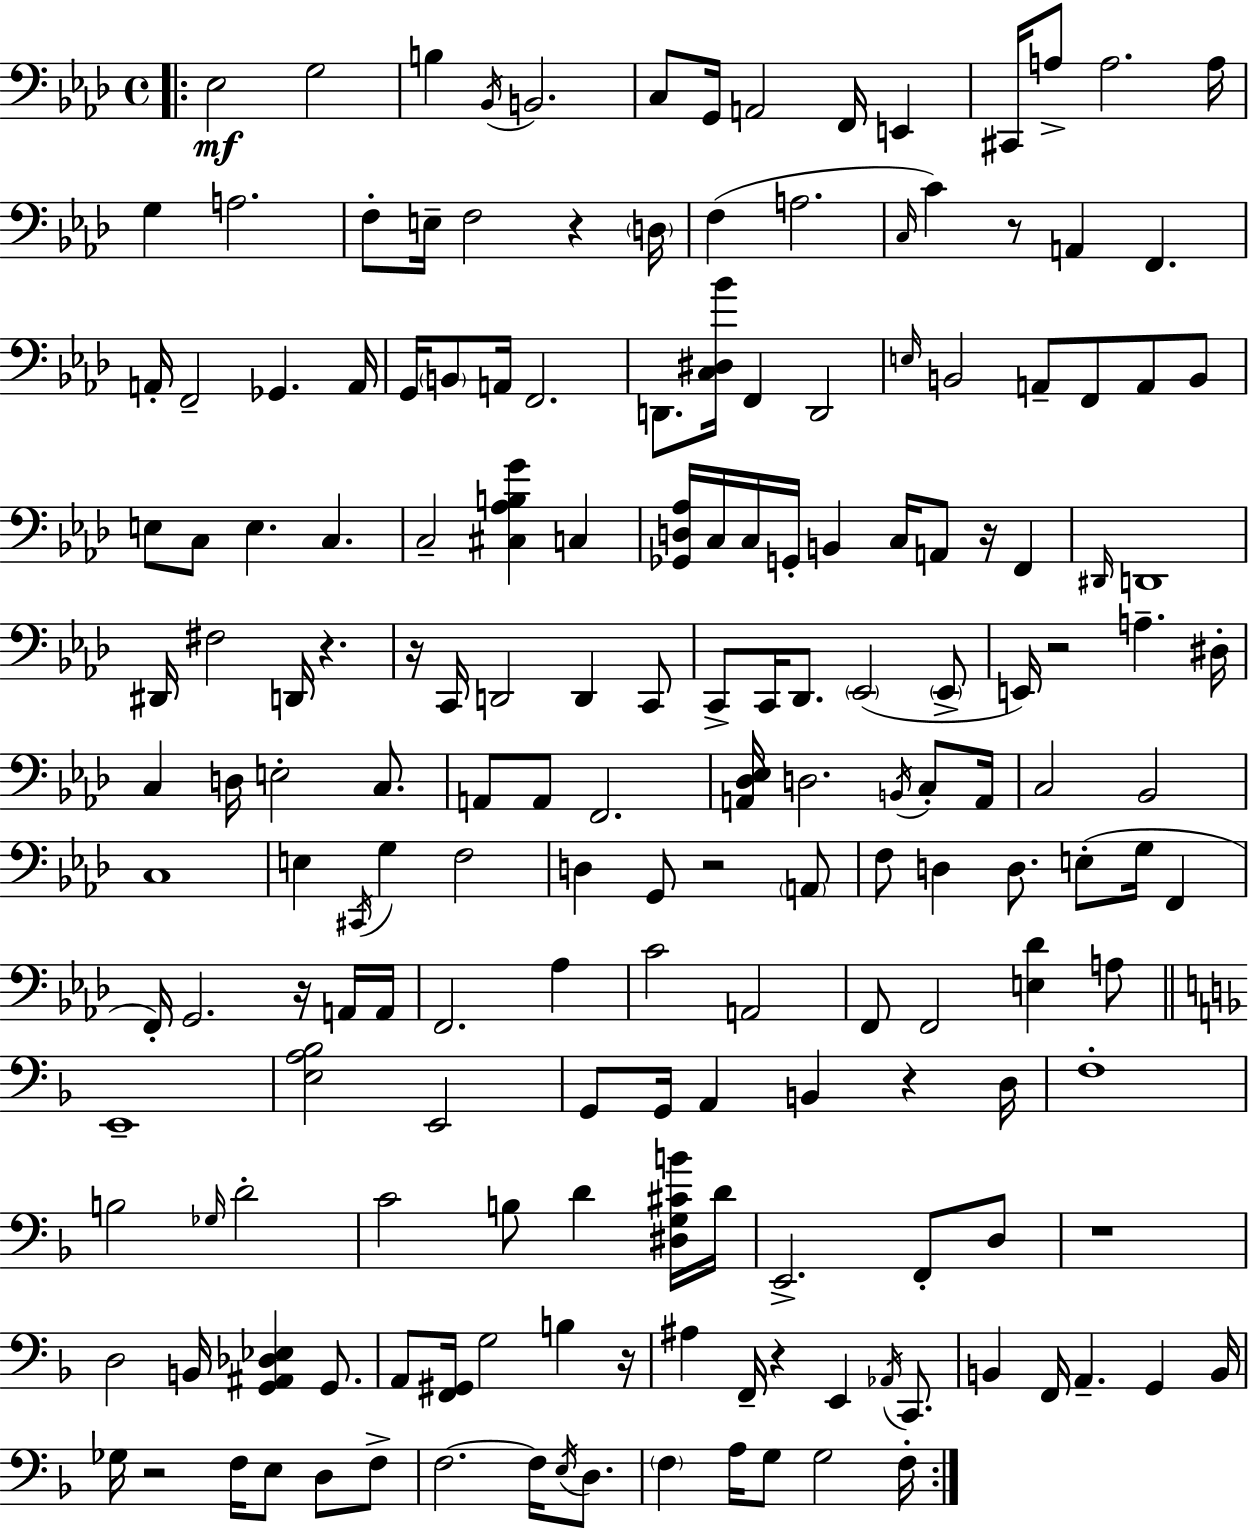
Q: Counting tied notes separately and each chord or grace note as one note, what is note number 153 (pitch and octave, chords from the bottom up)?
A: G2